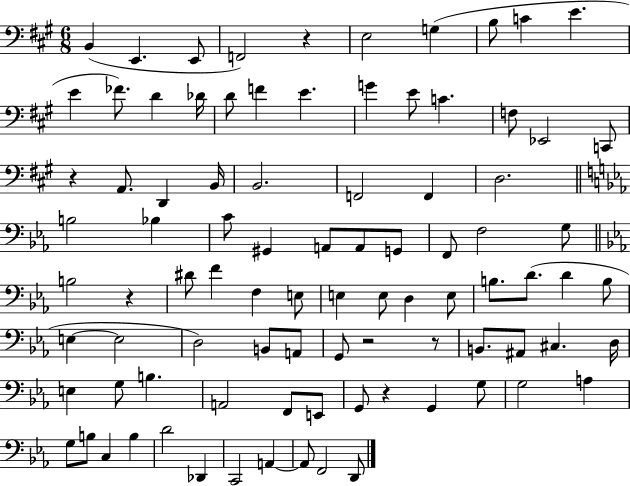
{
  \clef bass
  \numericTimeSignature
  \time 6/8
  \key a \major
  b,4( e,4. e,8 | f,2) r4 | e2 g4( | b8 c'4 e'4. | \break e'4 fes'8.) d'4 des'16 | d'8 f'4 e'4. | g'4 e'8 c'4. | f8 ees,2 c,8 | \break r4 a,8. d,4 b,16 | b,2. | f,2 f,4 | d2. | \break \bar "||" \break \key c \minor b2 bes4 | c'8 gis,4 a,8 a,8 g,8 | f,8 f2 g8 | \bar "||" \break \key c \minor b2 r4 | dis'8 f'4 f4 e8 | e4 e8 d4 e8 | b8. d'8.( d'4 b8 | \break e4~ e2 | d2) b,8 a,8 | g,8 r2 r8 | b,8. ais,8 cis4. d16 | \break e4 g8 b4. | a,2 f,8 e,8 | g,8 r4 g,4 g8 | g2 a4 | \break g8 b8 c4 b4 | d'2 des,4 | c,2 a,4~ | a,8 f,2 d,8 | \break \bar "|."
}